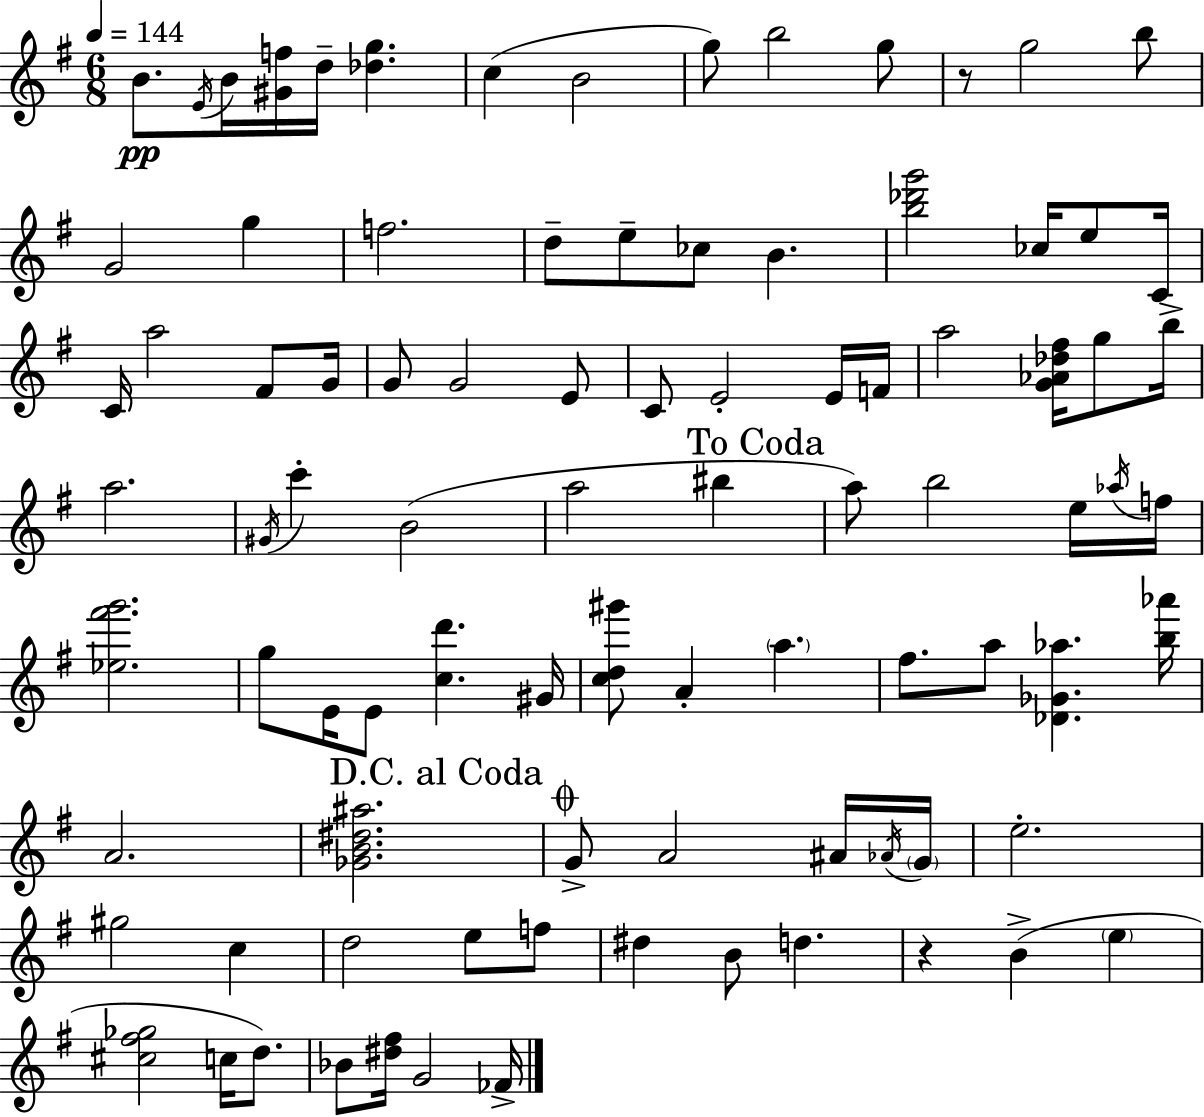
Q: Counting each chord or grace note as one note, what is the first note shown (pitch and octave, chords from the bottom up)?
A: B4